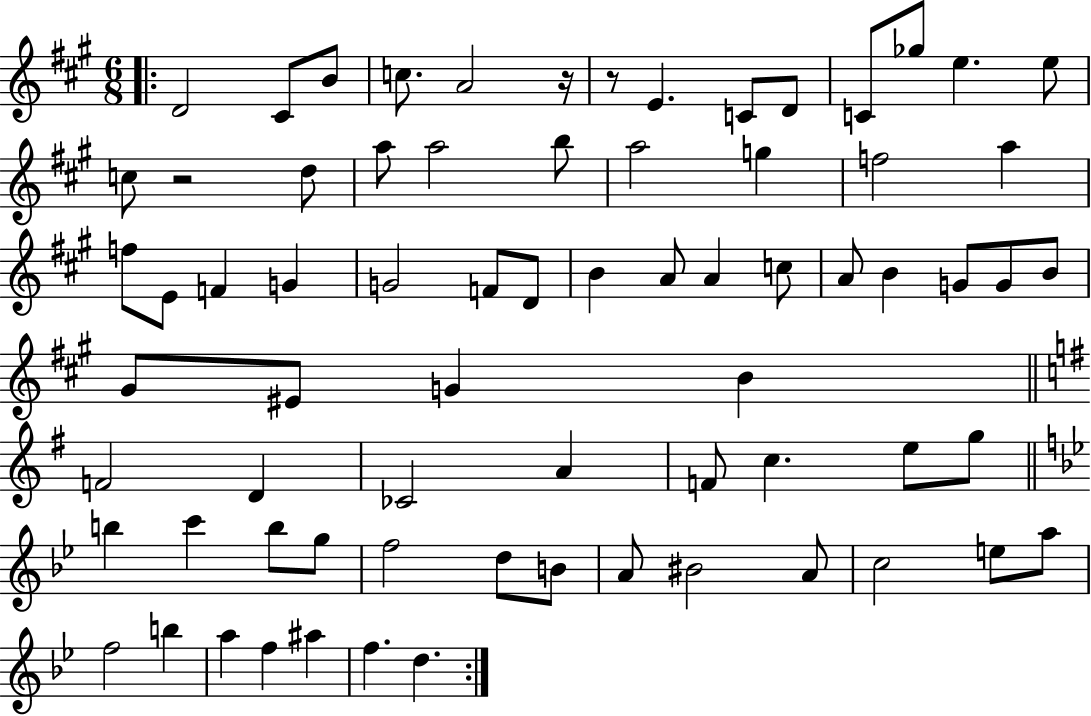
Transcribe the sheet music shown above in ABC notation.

X:1
T:
M:6/8
L:1/8
K:A
|: D4 C B | =c3/2 A4 z/2 | z E3 =C D | =C _g e3 e |
=c z4 d | a a4 b | a4 =g2 | =f4 a2 |
=f E =F2 =G2 | =G4 =F D | B2 A A2 =c | A B2 =G =G B |
G ^E =G2 B2 ||
K:Em
=F4 D2 | _C4 A2 | =F c3 e g ||
K:Bb
=b2 c'2 =b g | f4 d =B | A ^B4 A | c4 =e a |
f4 =b2 | a2 f2 ^a2 | f3 d3 :|